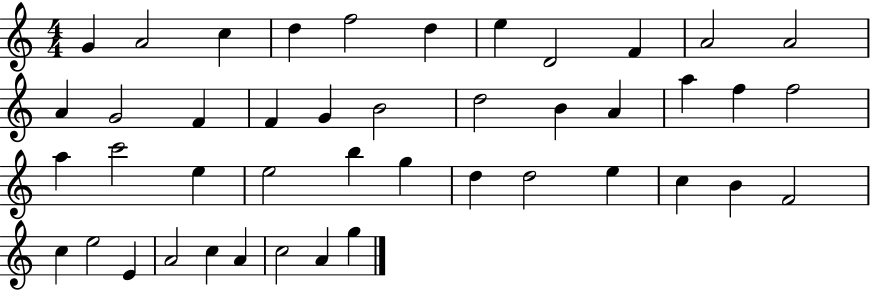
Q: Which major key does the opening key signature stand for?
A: C major